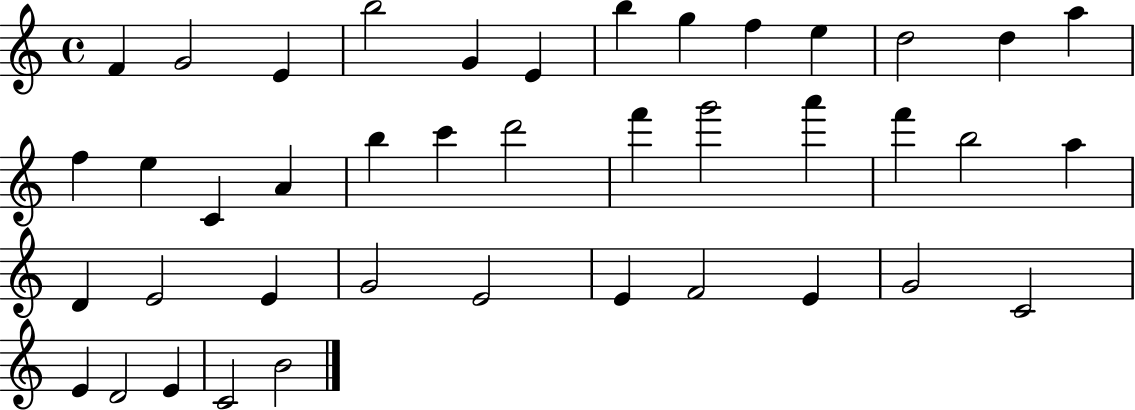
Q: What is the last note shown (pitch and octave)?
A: B4